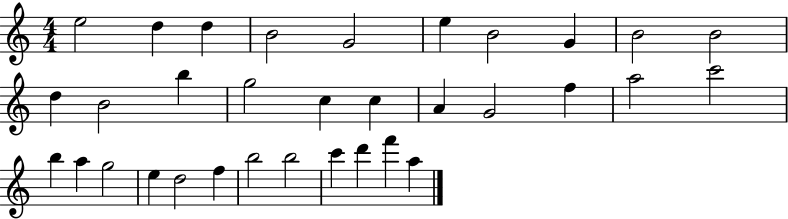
{
  \clef treble
  \numericTimeSignature
  \time 4/4
  \key c \major
  e''2 d''4 d''4 | b'2 g'2 | e''4 b'2 g'4 | b'2 b'2 | \break d''4 b'2 b''4 | g''2 c''4 c''4 | a'4 g'2 f''4 | a''2 c'''2 | \break b''4 a''4 g''2 | e''4 d''2 f''4 | b''2 b''2 | c'''4 d'''4 f'''4 a''4 | \break \bar "|."
}